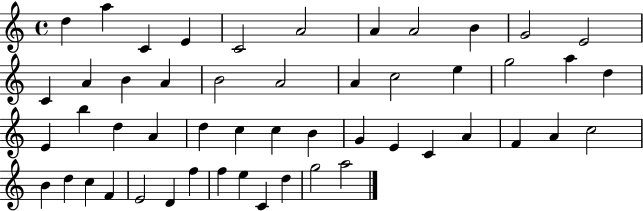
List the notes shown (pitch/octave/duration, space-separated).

D5/q A5/q C4/q E4/q C4/h A4/h A4/q A4/h B4/q G4/h E4/h C4/q A4/q B4/q A4/q B4/h A4/h A4/q C5/h E5/q G5/h A5/q D5/q E4/q B5/q D5/q A4/q D5/q C5/q C5/q B4/q G4/q E4/q C4/q A4/q F4/q A4/q C5/h B4/q D5/q C5/q F4/q E4/h D4/q F5/q F5/q E5/q C4/q D5/q G5/h A5/h